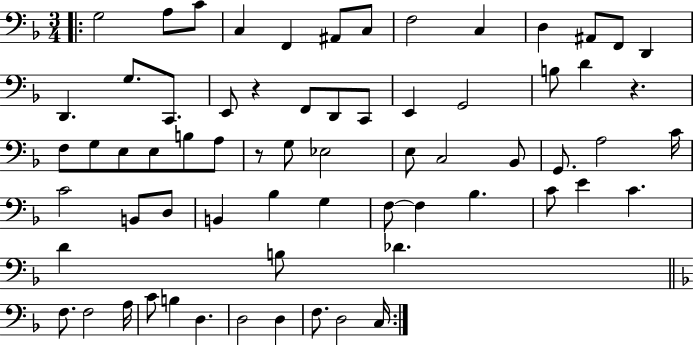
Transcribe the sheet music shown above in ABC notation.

X:1
T:
M:3/4
L:1/8
K:F clef=bass
|: G,4 A, C | C,2 F,,2 ^A,, C, | F,4 C,2 | D,2 ^A,, F,, D,,2 |
D,,3 G,3/2 C,,3/2 | E,, z2 F,, D,, C,, | E,,2 G,,4 | =B, D2 z3 |
F, G, E, E, =B, A, | z G, _E,4 | E, C,4 B,, | G,,3/2 A,4 C/2 |
C4 =B,, D, | =B,,2 _B,2 G,2 | F,- F,2 B,3 | C E2 C3 |
D2 =B, _D3 ||
K:F clef=bass
F,3/2 F,4 A,/2 | C =B,2 D,3 | D,4 D,2 | F,3/2 D,4 C,/2 :|